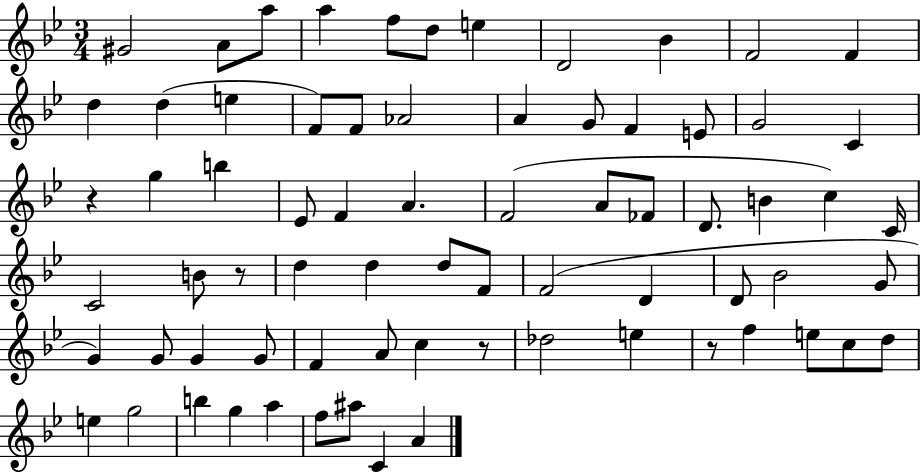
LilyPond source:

{
  \clef treble
  \numericTimeSignature
  \time 3/4
  \key bes \major
  gis'2 a'8 a''8 | a''4 f''8 d''8 e''4 | d'2 bes'4 | f'2 f'4 | \break d''4 d''4( e''4 | f'8) f'8 aes'2 | a'4 g'8 f'4 e'8 | g'2 c'4 | \break r4 g''4 b''4 | ees'8 f'4 a'4. | f'2( a'8 fes'8 | d'8. b'4 c''4) c'16 | \break c'2 b'8 r8 | d''4 d''4 d''8 f'8 | f'2( d'4 | d'8 bes'2 g'8 | \break g'4) g'8 g'4 g'8 | f'4 a'8 c''4 r8 | des''2 e''4 | r8 f''4 e''8 c''8 d''8 | \break e''4 g''2 | b''4 g''4 a''4 | f''8 ais''8 c'4 a'4 | \bar "|."
}